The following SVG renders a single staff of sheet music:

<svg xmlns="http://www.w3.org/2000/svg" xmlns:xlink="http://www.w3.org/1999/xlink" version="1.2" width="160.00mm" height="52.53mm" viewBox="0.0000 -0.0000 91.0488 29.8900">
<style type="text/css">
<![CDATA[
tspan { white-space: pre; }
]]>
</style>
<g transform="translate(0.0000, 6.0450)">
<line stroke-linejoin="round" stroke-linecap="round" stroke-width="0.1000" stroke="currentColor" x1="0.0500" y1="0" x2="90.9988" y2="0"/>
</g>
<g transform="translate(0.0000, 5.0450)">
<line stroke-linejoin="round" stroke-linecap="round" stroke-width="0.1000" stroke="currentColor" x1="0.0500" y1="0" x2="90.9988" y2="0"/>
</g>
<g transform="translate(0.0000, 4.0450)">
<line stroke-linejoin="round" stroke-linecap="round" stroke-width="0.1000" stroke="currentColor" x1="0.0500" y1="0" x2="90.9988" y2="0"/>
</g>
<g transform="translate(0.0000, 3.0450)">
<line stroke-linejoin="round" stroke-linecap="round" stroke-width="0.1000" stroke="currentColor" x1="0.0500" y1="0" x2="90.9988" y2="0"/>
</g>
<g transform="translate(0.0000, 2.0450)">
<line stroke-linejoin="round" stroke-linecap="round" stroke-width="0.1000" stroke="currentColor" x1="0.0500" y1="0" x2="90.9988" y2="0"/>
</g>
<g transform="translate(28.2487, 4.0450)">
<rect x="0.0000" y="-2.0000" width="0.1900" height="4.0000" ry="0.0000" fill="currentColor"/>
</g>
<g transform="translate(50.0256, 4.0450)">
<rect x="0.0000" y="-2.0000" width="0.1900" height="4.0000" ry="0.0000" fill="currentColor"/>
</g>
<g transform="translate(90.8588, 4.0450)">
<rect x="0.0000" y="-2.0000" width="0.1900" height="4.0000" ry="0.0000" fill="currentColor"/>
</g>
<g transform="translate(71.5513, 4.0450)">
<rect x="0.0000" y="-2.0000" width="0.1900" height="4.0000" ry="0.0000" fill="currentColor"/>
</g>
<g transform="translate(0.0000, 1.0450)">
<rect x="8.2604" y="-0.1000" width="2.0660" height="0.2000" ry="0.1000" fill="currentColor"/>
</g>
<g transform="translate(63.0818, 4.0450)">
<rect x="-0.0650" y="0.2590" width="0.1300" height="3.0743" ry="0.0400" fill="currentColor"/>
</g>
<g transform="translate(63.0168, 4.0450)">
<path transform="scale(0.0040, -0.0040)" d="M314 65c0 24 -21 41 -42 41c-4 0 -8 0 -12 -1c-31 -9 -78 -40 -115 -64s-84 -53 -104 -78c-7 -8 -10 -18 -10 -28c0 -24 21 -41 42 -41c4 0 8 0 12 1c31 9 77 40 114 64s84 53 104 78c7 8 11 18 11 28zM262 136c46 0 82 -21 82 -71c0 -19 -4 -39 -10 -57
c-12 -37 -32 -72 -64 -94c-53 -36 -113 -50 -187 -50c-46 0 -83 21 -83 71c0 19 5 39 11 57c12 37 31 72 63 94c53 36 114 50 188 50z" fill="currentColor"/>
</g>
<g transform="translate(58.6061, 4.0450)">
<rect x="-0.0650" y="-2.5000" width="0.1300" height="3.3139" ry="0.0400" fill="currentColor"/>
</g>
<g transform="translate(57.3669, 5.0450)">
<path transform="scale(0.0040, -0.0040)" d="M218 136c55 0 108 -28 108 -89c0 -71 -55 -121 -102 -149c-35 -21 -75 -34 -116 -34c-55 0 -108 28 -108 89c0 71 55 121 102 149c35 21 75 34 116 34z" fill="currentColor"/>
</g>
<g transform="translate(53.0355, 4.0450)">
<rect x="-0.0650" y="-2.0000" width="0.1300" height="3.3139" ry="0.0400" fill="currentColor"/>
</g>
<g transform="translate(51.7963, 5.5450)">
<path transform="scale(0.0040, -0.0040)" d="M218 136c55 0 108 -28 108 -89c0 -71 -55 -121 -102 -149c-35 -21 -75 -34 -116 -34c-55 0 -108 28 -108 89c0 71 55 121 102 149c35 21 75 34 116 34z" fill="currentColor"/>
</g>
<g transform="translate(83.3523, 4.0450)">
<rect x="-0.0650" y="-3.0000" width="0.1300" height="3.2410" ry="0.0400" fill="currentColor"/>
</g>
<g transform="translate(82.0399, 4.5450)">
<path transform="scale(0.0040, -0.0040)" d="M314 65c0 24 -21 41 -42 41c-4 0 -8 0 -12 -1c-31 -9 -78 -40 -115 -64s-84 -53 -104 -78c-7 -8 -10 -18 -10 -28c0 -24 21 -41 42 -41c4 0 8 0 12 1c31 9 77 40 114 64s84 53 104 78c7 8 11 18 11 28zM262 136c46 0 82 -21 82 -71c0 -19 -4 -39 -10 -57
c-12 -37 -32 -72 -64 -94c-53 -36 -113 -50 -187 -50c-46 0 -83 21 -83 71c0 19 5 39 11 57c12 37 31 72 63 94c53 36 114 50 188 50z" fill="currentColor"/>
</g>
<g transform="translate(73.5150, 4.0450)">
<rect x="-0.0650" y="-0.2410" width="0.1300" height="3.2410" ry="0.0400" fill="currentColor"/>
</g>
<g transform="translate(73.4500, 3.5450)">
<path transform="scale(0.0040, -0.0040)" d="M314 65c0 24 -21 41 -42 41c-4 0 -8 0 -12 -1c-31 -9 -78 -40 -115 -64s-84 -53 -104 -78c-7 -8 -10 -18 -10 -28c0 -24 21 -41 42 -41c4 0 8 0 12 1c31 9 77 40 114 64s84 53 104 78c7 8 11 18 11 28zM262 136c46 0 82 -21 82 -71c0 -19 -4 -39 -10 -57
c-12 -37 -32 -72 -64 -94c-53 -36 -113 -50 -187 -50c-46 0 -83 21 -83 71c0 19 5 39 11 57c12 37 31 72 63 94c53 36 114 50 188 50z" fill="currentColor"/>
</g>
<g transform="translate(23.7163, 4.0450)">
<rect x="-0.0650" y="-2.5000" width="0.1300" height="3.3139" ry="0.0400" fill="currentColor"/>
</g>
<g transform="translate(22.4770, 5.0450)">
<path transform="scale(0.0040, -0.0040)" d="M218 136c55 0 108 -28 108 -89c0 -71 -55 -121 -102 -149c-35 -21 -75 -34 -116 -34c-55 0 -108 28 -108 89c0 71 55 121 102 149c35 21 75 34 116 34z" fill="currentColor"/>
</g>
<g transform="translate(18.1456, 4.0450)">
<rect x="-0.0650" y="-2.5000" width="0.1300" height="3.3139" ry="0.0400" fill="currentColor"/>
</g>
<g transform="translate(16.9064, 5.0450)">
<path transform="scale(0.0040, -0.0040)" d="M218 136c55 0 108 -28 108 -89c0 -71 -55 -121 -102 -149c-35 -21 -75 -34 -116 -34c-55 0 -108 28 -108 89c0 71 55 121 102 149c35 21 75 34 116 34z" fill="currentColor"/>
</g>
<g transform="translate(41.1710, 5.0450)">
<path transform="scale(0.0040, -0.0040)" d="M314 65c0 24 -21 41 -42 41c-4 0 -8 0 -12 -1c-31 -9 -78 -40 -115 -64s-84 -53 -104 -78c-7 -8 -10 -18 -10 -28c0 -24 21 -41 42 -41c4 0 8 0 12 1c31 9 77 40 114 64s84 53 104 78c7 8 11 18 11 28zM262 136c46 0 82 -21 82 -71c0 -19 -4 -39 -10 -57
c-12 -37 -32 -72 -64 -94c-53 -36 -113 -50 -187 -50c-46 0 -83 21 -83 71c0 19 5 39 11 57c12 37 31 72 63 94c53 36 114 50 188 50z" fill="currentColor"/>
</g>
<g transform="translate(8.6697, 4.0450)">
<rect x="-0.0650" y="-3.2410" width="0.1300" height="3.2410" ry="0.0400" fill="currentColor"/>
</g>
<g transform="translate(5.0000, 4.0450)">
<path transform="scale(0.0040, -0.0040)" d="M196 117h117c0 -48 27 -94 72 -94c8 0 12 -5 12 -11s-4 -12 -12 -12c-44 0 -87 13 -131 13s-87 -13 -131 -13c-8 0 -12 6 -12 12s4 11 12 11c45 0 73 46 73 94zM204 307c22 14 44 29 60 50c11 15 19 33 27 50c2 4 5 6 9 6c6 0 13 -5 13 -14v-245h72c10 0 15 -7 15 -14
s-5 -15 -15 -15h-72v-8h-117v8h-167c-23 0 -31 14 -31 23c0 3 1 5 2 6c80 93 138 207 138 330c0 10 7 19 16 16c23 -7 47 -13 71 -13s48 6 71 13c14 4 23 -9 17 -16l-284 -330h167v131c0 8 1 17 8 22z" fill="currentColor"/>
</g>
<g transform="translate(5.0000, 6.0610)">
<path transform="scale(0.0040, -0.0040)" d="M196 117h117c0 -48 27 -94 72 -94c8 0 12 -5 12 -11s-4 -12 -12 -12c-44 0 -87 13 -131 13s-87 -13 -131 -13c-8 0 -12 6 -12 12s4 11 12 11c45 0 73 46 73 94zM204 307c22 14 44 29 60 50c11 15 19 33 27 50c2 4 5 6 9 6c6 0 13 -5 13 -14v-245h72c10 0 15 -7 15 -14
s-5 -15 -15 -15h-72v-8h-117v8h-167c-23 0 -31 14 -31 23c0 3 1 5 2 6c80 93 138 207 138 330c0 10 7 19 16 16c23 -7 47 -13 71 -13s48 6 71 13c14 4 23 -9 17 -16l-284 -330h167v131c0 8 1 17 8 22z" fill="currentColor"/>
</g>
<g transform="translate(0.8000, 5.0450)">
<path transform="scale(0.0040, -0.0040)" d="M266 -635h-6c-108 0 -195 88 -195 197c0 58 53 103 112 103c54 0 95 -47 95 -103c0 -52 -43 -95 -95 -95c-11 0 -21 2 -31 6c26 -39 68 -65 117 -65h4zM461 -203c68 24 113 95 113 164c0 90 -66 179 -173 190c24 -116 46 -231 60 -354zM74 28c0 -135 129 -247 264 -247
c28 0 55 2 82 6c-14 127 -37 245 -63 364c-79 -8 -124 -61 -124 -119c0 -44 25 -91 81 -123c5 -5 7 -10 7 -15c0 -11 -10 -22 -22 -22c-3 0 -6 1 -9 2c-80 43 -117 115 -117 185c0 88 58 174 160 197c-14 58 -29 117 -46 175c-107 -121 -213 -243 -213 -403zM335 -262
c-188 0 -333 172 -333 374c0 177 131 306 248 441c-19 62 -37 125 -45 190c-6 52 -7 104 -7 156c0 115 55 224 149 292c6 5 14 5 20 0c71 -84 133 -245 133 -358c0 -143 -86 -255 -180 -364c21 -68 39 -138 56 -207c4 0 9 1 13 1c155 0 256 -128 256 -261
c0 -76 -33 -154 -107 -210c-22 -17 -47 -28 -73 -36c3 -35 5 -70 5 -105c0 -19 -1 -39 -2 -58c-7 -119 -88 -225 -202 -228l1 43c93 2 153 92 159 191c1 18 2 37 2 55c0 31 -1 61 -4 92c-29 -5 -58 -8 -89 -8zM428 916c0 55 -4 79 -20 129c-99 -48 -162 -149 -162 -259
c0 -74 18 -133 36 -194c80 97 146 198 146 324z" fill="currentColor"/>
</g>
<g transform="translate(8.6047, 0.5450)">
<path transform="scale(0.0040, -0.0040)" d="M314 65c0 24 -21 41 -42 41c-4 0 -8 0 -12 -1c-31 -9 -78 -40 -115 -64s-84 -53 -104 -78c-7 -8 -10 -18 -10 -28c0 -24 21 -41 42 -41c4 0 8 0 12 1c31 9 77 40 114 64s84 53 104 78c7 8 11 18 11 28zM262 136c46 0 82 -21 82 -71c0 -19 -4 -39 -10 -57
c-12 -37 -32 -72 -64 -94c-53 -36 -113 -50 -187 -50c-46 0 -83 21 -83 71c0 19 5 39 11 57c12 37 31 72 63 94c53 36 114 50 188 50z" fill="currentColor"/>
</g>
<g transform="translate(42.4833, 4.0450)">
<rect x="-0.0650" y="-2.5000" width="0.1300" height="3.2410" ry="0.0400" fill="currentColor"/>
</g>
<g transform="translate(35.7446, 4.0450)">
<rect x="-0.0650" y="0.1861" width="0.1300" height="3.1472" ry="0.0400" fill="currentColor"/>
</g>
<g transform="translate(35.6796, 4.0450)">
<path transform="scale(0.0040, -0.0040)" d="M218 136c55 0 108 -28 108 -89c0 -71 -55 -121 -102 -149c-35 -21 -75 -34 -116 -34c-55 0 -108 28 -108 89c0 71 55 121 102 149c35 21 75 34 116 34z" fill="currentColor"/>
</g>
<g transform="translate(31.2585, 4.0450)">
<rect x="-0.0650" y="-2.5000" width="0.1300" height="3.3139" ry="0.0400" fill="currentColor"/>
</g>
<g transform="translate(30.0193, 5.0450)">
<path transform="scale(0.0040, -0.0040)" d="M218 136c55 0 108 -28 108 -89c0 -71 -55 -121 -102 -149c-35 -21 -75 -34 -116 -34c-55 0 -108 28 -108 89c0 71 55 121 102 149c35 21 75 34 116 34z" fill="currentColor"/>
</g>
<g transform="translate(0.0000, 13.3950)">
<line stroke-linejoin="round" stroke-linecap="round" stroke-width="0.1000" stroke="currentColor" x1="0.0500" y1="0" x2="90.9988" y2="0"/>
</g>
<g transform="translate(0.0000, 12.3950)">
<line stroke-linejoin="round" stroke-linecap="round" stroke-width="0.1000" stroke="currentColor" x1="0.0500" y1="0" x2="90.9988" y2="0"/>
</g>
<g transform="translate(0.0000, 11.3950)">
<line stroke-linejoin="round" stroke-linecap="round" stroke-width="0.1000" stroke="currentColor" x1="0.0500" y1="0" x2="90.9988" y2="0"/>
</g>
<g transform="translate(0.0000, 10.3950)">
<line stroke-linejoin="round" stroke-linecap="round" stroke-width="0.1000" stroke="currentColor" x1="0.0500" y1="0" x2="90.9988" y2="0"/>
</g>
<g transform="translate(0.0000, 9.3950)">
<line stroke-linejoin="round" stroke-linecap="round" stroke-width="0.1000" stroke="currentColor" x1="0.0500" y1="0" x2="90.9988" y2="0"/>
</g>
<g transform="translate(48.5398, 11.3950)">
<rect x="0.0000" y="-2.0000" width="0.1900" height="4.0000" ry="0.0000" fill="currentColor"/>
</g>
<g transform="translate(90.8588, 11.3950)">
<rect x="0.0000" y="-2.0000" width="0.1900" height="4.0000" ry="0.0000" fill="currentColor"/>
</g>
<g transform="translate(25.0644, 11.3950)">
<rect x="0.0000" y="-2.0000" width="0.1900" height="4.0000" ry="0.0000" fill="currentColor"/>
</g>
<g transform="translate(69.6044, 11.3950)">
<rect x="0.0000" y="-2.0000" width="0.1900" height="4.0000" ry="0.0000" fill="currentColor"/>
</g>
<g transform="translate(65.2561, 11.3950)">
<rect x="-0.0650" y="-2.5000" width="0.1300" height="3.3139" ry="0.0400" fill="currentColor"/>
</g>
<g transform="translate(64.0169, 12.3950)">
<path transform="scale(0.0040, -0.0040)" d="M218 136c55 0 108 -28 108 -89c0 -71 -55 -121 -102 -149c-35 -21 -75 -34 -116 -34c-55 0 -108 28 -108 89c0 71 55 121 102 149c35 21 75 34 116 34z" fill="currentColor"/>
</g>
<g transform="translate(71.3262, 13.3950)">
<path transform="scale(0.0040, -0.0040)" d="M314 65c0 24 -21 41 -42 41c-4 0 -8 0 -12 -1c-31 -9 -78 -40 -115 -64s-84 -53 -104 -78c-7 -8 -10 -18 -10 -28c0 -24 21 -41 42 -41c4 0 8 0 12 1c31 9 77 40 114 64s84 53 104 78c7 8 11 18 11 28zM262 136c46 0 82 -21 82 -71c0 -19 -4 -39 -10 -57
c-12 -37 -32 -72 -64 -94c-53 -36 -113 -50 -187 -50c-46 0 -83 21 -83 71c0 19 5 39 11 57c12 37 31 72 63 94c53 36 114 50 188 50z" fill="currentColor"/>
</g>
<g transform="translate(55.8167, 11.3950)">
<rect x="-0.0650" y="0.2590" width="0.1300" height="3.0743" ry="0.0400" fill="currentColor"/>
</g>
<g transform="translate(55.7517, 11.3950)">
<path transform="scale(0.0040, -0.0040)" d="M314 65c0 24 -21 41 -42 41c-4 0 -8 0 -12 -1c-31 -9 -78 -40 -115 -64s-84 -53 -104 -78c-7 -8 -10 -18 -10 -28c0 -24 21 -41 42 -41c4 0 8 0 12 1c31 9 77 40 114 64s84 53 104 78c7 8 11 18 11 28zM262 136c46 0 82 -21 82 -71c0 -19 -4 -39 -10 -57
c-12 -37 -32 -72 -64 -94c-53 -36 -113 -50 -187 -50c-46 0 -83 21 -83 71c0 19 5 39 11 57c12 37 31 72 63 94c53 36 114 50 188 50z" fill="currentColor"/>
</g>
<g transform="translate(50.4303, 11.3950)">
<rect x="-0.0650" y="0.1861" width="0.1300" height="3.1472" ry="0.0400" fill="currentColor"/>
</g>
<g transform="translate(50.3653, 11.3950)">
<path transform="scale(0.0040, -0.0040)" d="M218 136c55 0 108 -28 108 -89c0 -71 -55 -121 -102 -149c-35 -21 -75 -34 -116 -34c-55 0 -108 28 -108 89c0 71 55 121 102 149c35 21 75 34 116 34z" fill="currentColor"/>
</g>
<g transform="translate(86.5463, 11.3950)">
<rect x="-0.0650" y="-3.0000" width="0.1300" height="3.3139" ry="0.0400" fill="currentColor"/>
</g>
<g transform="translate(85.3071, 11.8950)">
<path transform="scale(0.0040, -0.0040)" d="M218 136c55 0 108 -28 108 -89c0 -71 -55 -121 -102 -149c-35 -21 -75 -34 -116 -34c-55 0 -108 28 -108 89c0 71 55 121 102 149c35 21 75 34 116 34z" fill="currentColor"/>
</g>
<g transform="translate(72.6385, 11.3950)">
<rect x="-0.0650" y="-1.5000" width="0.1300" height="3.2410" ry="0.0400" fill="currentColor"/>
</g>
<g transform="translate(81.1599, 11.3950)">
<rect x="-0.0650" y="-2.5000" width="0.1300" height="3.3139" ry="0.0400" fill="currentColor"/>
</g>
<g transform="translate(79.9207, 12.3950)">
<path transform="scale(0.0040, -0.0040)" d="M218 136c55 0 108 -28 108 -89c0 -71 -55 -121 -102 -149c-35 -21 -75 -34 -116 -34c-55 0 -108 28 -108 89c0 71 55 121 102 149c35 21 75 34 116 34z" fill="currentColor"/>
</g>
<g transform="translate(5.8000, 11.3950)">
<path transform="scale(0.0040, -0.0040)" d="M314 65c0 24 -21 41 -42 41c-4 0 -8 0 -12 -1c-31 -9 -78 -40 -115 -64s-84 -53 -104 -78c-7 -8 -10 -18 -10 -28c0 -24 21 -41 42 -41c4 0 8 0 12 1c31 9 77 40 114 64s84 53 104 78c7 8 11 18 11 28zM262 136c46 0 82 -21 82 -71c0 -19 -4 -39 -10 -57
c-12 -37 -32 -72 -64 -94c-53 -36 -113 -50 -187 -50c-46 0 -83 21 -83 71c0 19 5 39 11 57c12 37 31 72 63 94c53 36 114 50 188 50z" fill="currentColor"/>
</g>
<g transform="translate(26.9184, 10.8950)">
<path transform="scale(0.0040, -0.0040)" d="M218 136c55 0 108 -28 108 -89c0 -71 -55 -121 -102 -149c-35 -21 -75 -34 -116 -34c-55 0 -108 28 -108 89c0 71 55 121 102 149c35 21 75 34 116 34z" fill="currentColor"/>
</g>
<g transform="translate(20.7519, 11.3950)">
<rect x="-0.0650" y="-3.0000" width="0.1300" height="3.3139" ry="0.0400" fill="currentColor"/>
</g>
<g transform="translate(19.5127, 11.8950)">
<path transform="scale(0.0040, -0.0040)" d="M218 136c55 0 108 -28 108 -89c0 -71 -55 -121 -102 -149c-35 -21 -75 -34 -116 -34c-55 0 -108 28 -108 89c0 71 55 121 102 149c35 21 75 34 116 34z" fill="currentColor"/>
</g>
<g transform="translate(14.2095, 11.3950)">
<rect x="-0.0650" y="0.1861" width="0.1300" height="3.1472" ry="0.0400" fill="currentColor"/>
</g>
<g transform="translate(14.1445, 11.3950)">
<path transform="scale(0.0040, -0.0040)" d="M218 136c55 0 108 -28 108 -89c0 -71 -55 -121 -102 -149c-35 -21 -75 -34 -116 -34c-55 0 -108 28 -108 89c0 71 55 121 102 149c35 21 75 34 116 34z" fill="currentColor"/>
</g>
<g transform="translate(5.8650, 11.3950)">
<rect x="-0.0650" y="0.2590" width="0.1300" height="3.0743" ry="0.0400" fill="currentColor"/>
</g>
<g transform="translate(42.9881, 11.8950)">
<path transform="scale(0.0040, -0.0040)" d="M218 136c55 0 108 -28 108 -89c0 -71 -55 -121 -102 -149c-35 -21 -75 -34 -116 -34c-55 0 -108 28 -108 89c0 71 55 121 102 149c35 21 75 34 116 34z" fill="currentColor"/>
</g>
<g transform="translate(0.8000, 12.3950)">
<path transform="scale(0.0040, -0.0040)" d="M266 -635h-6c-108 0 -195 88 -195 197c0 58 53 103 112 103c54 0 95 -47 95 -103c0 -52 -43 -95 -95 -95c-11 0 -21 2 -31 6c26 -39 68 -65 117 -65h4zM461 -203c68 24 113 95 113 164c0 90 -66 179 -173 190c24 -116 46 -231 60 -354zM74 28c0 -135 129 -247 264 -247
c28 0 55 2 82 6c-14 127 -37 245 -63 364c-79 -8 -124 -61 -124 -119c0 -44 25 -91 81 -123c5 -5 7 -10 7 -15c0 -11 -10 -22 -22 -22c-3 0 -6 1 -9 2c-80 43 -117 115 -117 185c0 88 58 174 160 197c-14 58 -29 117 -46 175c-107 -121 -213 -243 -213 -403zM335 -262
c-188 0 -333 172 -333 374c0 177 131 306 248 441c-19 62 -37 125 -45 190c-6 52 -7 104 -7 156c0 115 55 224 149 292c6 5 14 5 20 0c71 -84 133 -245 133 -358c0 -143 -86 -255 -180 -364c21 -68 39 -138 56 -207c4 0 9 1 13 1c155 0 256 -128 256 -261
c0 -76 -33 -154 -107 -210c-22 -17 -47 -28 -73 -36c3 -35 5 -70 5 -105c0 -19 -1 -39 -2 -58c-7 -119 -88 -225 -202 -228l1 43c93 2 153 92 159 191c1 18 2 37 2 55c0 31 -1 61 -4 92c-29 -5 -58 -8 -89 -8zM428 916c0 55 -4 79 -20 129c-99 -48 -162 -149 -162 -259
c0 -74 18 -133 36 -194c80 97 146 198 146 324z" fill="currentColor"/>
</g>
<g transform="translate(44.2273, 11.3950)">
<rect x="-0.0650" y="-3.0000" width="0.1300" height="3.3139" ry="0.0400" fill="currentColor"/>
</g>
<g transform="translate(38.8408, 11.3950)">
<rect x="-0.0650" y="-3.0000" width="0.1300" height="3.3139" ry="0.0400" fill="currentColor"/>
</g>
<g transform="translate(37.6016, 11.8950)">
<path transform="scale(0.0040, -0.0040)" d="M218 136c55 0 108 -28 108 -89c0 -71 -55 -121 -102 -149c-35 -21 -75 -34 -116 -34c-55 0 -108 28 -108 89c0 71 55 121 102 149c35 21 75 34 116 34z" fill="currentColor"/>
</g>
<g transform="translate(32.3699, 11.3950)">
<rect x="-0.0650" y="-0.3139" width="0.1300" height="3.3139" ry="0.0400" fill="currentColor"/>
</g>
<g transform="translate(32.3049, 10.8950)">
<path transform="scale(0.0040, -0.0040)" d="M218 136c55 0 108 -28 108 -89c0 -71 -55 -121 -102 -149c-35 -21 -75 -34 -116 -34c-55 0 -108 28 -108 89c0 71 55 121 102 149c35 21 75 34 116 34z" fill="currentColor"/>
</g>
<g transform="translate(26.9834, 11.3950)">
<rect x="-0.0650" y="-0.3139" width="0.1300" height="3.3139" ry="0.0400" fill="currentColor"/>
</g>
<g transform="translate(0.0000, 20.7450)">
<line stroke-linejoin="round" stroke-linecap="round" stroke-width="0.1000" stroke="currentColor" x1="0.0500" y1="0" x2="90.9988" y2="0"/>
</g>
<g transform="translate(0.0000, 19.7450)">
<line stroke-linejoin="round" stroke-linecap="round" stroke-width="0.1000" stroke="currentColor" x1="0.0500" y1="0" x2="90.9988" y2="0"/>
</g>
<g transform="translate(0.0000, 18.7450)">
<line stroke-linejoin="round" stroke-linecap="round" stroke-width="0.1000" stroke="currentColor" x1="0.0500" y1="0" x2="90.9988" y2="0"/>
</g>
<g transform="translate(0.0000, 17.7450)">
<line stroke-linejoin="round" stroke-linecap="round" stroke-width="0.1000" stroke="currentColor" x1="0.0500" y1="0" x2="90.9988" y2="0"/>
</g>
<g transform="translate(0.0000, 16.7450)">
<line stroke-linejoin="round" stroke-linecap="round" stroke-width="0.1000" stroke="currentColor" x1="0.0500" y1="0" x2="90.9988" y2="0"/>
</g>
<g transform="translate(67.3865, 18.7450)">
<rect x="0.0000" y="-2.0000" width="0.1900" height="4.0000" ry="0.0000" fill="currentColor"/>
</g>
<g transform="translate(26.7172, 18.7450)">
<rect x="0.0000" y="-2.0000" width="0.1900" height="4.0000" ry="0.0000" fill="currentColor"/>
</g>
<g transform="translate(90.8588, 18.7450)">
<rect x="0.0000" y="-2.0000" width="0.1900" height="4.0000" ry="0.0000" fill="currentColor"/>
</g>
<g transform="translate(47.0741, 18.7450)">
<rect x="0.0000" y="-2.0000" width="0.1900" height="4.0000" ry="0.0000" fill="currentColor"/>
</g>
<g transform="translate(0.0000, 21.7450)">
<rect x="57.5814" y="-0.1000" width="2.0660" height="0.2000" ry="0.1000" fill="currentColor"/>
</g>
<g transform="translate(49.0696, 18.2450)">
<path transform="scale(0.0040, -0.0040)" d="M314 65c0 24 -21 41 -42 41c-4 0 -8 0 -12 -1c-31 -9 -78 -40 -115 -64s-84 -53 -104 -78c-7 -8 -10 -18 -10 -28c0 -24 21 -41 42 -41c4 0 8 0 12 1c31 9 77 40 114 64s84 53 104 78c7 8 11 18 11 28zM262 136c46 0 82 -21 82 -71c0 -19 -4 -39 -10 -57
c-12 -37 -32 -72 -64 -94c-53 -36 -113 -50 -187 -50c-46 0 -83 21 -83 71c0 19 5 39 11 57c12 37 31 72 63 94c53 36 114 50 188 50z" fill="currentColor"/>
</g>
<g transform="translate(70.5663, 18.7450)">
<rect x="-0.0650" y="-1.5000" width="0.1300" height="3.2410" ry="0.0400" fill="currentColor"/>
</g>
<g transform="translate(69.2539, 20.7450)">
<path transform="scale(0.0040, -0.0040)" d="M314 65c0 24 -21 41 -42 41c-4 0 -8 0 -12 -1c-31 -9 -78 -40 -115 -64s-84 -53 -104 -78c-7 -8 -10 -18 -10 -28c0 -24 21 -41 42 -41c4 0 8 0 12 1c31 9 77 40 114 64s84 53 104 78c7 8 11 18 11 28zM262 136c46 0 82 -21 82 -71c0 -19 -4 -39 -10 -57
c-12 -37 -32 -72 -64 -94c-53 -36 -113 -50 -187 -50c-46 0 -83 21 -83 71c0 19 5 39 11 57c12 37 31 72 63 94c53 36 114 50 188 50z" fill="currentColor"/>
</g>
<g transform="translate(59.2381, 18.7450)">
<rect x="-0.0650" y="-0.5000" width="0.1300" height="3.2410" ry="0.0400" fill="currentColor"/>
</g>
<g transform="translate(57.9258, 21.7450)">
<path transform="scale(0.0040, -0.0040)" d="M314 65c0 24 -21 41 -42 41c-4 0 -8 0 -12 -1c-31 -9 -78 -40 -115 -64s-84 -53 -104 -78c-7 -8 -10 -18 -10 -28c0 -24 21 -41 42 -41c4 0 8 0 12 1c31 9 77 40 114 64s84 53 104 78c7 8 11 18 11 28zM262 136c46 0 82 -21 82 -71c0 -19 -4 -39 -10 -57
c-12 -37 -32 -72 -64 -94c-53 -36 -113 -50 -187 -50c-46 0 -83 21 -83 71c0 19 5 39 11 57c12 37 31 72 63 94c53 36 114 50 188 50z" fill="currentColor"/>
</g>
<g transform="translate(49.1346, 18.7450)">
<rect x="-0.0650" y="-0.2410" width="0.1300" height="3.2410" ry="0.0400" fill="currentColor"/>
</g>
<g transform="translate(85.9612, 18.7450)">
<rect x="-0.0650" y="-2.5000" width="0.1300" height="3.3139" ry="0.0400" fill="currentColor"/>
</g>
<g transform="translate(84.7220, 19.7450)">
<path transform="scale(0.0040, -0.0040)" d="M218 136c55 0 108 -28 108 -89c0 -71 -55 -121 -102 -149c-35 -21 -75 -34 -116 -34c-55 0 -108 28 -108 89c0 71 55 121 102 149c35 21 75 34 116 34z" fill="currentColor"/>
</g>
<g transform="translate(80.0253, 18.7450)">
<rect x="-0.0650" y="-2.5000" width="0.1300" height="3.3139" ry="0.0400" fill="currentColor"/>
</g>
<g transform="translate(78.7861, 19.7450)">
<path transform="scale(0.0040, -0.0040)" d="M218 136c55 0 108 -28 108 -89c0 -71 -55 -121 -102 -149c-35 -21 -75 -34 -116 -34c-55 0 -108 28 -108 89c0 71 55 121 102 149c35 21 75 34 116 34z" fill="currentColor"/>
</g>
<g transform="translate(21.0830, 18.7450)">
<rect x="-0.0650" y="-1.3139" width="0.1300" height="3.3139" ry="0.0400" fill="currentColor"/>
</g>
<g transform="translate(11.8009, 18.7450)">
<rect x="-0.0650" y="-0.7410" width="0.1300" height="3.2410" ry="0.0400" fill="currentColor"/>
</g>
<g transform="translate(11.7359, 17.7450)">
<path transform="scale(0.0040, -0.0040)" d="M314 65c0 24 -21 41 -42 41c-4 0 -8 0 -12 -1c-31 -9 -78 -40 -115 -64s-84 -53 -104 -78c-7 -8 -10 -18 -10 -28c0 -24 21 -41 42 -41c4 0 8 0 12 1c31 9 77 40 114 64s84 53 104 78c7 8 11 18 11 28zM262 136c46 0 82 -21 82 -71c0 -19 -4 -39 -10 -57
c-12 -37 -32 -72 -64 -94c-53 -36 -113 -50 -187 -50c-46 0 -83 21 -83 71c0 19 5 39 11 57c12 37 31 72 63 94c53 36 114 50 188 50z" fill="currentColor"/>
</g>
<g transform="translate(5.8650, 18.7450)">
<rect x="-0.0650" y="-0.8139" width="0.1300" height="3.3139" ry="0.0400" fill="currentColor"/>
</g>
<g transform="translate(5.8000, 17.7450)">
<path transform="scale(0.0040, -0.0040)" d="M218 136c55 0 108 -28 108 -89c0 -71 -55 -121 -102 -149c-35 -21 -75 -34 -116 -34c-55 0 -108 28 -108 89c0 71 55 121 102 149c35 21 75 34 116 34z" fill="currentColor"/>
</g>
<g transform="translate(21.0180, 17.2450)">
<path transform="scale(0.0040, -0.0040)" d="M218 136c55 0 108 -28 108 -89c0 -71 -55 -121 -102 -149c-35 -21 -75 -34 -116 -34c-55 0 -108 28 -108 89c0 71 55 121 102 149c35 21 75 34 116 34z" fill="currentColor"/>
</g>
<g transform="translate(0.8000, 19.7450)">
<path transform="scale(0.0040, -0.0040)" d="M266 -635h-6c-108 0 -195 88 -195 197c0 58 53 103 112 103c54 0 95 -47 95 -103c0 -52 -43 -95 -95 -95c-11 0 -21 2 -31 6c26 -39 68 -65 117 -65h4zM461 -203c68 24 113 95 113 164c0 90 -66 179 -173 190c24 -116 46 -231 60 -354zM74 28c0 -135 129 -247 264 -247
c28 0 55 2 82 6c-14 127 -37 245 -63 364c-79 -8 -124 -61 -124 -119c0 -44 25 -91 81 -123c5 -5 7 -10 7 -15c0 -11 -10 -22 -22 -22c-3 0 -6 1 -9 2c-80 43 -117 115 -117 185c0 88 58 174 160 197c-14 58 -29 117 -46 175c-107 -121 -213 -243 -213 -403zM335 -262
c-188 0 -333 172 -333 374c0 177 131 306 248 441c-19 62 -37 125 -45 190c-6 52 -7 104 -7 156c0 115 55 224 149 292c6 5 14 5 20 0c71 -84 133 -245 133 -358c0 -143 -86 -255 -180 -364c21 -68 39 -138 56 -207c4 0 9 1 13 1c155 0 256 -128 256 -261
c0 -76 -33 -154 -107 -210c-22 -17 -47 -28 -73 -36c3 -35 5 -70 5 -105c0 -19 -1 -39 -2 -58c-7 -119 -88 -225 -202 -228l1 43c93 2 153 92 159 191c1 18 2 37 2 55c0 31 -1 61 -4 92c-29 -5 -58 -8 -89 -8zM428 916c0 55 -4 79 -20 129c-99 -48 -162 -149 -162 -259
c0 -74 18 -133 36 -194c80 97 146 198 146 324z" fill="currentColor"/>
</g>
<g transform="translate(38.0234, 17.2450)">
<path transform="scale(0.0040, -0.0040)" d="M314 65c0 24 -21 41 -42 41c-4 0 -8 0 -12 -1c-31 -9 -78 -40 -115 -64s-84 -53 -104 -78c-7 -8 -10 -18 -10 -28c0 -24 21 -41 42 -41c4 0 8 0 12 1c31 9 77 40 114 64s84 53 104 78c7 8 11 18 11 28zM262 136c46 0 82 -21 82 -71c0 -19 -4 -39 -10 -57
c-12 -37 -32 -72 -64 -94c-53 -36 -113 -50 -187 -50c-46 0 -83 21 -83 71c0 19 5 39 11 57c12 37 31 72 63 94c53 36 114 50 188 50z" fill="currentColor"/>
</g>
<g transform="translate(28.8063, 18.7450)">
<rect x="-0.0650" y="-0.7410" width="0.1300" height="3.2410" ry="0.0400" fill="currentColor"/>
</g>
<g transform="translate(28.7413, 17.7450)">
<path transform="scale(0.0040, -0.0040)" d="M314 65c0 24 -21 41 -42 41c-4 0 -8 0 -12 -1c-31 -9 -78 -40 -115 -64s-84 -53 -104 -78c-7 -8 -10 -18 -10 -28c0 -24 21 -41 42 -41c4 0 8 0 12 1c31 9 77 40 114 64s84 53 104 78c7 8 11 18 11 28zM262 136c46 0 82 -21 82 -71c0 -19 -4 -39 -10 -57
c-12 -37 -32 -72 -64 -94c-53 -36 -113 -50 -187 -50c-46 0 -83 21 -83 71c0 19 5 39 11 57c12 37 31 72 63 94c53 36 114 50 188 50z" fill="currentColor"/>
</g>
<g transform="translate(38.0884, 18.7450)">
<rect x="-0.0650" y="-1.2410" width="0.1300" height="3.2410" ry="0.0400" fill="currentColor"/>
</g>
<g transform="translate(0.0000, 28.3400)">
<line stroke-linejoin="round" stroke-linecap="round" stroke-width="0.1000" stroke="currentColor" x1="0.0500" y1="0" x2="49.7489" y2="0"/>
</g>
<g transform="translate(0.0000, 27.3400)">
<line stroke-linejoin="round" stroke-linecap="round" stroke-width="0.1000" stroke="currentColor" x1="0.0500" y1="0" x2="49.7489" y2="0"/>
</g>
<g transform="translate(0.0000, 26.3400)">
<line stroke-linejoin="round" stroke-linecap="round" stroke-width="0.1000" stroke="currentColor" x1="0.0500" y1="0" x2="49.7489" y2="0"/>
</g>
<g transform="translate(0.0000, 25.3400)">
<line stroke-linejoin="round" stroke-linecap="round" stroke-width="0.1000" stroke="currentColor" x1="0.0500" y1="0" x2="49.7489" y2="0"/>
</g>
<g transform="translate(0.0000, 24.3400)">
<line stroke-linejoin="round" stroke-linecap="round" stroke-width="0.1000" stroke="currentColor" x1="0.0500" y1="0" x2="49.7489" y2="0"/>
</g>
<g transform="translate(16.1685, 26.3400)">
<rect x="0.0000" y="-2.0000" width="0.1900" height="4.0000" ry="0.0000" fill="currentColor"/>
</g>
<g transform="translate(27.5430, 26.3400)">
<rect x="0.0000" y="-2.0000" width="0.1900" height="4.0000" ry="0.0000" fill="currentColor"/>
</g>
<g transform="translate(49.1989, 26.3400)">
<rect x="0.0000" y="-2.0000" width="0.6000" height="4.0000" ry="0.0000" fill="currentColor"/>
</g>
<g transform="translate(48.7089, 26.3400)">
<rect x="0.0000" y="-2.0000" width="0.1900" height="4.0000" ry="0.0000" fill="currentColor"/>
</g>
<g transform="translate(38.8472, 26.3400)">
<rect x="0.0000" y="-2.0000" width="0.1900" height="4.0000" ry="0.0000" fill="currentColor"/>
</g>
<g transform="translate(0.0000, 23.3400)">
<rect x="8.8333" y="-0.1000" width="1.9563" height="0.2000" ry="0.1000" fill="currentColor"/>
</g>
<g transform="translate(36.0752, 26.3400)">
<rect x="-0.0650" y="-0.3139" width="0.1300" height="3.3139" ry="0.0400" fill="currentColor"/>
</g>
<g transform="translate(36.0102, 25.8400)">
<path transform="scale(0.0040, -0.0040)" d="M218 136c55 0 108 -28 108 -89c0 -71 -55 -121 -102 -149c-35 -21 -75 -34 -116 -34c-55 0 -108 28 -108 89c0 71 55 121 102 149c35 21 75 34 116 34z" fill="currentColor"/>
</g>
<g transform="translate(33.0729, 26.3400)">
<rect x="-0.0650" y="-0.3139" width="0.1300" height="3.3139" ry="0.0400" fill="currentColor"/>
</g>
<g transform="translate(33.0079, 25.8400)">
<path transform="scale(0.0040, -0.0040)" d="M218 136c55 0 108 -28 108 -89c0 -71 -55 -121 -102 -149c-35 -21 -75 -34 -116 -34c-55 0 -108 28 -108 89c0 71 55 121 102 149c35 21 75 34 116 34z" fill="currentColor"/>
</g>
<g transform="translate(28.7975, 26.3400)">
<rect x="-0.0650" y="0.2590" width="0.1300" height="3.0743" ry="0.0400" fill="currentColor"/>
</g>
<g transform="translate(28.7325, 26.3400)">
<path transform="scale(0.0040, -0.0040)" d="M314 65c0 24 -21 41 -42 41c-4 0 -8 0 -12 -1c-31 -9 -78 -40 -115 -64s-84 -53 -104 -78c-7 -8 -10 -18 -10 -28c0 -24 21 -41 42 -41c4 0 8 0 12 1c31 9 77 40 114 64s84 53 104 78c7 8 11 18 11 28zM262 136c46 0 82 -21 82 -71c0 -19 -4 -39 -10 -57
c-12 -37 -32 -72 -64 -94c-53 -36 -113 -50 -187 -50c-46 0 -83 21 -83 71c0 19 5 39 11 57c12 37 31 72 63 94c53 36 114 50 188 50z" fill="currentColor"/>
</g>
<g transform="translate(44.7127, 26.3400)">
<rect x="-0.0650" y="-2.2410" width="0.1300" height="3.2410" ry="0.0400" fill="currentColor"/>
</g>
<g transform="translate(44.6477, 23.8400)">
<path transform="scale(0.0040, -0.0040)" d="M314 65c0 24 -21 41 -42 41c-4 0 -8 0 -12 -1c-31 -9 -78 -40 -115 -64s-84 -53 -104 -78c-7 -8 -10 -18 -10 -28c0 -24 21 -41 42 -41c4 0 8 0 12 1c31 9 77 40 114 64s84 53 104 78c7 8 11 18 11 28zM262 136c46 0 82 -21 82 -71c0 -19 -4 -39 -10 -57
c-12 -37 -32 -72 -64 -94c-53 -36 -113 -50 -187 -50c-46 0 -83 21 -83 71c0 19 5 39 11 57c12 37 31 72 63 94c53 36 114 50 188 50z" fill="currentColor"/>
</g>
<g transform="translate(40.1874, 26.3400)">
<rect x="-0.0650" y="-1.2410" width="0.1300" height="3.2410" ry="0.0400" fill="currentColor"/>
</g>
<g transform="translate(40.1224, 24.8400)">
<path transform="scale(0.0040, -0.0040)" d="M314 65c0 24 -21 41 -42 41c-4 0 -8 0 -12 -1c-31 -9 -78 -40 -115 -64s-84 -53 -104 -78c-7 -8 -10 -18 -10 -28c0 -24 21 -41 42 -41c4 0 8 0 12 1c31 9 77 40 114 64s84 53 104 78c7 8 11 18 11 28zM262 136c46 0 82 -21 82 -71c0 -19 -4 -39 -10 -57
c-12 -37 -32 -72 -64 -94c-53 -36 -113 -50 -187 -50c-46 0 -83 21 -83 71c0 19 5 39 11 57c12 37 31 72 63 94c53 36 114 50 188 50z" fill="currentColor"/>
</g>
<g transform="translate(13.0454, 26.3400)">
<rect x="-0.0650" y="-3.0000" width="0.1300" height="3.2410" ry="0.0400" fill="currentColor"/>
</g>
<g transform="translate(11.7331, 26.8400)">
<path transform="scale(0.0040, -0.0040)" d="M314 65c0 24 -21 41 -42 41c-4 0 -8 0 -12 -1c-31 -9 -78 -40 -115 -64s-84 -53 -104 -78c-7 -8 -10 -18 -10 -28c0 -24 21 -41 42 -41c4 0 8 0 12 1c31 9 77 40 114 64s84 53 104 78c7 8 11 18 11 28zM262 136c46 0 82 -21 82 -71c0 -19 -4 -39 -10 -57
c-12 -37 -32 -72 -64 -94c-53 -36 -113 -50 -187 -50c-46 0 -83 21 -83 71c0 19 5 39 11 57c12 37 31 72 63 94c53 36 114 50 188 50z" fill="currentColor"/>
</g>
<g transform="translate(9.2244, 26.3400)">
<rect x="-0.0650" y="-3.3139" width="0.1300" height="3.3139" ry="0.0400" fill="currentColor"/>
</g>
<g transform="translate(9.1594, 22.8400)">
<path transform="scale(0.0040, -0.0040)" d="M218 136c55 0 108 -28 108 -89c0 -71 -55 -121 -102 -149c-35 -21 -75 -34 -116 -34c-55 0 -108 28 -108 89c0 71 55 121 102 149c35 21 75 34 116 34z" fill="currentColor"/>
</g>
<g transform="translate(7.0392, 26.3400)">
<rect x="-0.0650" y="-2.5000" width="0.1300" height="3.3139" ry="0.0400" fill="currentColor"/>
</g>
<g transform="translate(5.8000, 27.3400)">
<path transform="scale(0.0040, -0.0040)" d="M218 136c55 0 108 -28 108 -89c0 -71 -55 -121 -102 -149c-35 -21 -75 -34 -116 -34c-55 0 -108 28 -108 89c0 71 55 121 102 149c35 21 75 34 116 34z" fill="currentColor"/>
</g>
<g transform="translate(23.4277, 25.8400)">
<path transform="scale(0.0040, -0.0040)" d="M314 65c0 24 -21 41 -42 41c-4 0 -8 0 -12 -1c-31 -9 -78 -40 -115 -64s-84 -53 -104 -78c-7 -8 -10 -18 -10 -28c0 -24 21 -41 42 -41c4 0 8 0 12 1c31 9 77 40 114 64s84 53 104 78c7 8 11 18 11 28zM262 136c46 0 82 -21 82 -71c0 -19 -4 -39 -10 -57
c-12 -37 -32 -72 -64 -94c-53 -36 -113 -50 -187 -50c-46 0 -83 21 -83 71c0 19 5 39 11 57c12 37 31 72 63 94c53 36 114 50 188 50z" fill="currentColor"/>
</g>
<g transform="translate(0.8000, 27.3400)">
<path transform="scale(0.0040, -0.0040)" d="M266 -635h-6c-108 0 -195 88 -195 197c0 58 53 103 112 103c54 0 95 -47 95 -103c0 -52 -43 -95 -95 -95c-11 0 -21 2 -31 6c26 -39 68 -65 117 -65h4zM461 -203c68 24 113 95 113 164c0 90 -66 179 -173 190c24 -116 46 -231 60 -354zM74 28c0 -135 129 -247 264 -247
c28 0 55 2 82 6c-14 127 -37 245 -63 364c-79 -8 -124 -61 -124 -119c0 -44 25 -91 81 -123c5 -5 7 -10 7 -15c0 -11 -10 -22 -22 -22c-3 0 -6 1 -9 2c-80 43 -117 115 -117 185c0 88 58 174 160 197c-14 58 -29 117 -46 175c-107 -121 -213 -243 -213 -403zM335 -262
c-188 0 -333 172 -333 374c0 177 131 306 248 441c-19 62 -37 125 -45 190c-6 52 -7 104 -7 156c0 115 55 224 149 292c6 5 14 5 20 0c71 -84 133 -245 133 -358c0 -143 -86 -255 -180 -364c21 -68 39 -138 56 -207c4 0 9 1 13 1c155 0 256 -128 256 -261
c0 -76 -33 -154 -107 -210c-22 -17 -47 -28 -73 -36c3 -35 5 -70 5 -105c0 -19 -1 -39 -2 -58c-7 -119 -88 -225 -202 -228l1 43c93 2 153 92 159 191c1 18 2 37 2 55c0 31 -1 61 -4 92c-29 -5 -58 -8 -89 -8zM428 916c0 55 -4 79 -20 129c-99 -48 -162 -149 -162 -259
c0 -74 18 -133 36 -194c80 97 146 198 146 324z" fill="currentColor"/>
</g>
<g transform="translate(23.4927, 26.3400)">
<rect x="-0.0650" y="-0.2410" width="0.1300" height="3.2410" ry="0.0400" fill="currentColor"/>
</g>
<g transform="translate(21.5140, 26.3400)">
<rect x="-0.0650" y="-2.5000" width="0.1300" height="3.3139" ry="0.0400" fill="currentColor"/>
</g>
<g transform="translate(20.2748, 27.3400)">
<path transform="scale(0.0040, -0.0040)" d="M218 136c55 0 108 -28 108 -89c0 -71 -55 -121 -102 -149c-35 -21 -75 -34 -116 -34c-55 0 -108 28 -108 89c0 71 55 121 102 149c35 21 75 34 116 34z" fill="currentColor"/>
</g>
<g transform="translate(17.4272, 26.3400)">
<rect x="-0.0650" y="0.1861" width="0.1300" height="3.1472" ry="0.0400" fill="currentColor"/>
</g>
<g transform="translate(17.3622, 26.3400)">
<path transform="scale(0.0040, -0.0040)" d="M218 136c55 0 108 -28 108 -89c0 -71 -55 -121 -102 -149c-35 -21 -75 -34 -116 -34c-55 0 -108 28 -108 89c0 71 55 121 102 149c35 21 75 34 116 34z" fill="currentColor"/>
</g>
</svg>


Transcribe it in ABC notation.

X:1
T:
M:4/4
L:1/8
K:C
b4 G2 G2 | G2 B2 G4 | F2 G2 B4 | c4 A4 |
B4 B2 A2 | c2 c2 A2 A2 | B2 B4 G2 | E4 G2 A2 |
d2 d4 e2 | d4 e4 | c4 C4 | E4 G2 G2 |
G2 b2 A4 | B2 G2 c4 | B4 c2 c2 | e4 g4 |]